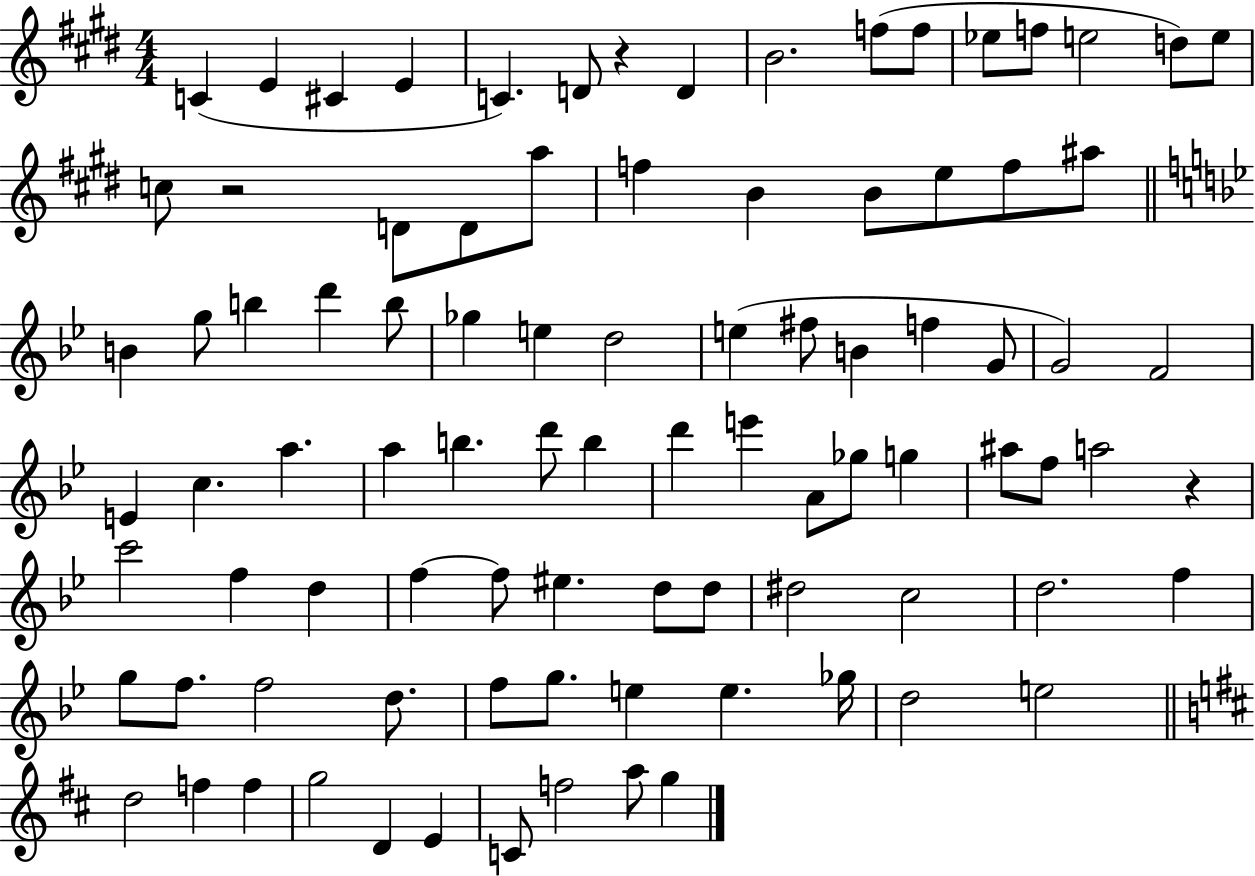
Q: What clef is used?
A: treble